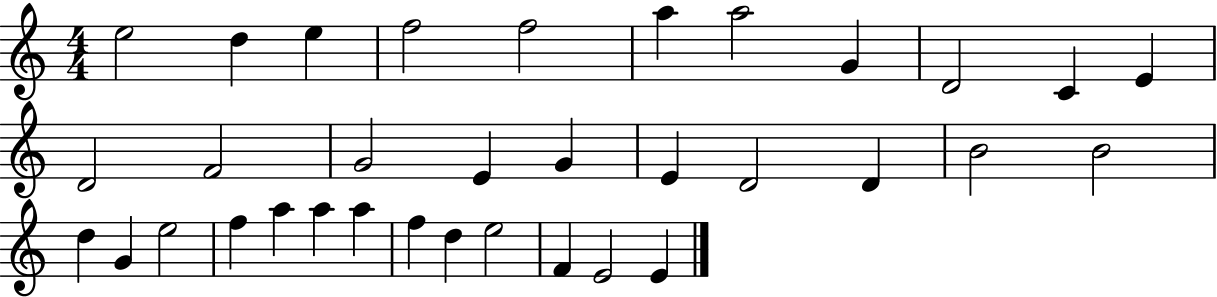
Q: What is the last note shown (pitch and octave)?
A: E4